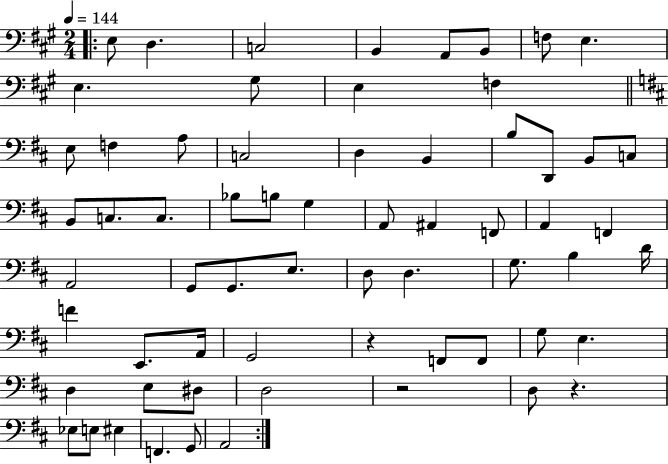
X:1
T:
M:2/4
L:1/8
Q:1/4=144
K:A clef=bass
|: E, D,3 | =C,4 | B,,2 A,, B,, | =F, E,3 |
E,3 G, | E,2 =F,2 ||
K:D clef=bass
E, =F,2 A, | =C,4 | D,2 B,,2 | B, D,, B,, =C, |
B,, =C,3/2 =C,3/2 | _B, =B, G,2 | A,, ^A,,2 =F,, | A,,2 =F,,2 |
A,,4 | G,, G,,3/2 E,3/2 | D, D,3 | G,3/2 B,2 D/2 |
=F2 E,,3/2 A,,/2 | G,,4 | z2 =F,, =F,, | G, E,3 |
D,2 E, ^D, | D,4 | z4 | D, z3 |
_E, =E, ^E,2 | =F,,3 G,, | A,,4 :|